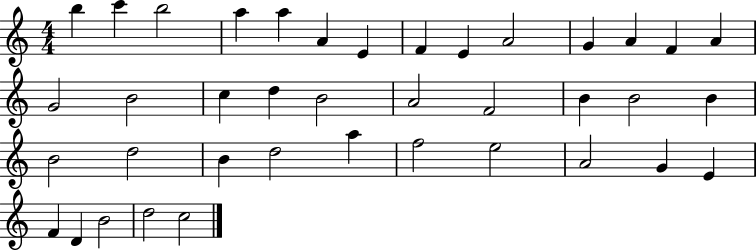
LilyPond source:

{
  \clef treble
  \numericTimeSignature
  \time 4/4
  \key c \major
  b''4 c'''4 b''2 | a''4 a''4 a'4 e'4 | f'4 e'4 a'2 | g'4 a'4 f'4 a'4 | \break g'2 b'2 | c''4 d''4 b'2 | a'2 f'2 | b'4 b'2 b'4 | \break b'2 d''2 | b'4 d''2 a''4 | f''2 e''2 | a'2 g'4 e'4 | \break f'4 d'4 b'2 | d''2 c''2 | \bar "|."
}